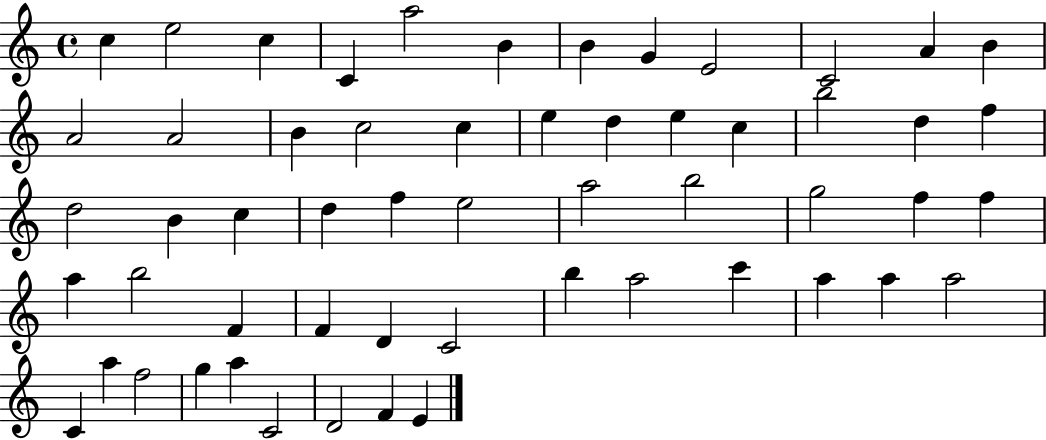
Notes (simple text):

C5/q E5/h C5/q C4/q A5/h B4/q B4/q G4/q E4/h C4/h A4/q B4/q A4/h A4/h B4/q C5/h C5/q E5/q D5/q E5/q C5/q B5/h D5/q F5/q D5/h B4/q C5/q D5/q F5/q E5/h A5/h B5/h G5/h F5/q F5/q A5/q B5/h F4/q F4/q D4/q C4/h B5/q A5/h C6/q A5/q A5/q A5/h C4/q A5/q F5/h G5/q A5/q C4/h D4/h F4/q E4/q